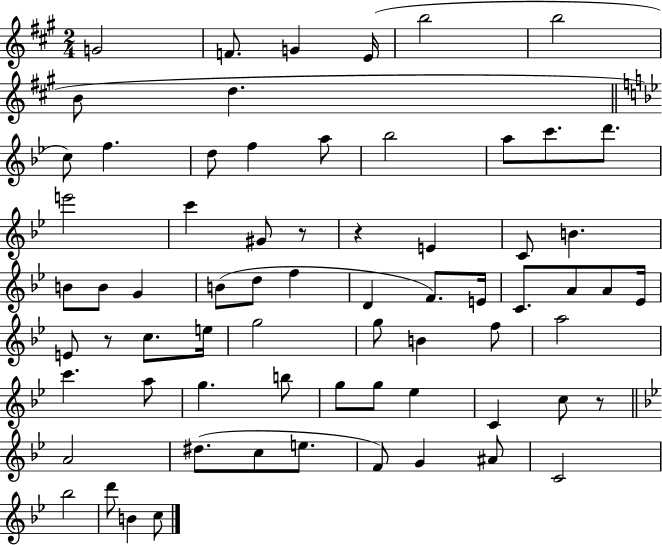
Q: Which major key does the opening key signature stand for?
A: A major